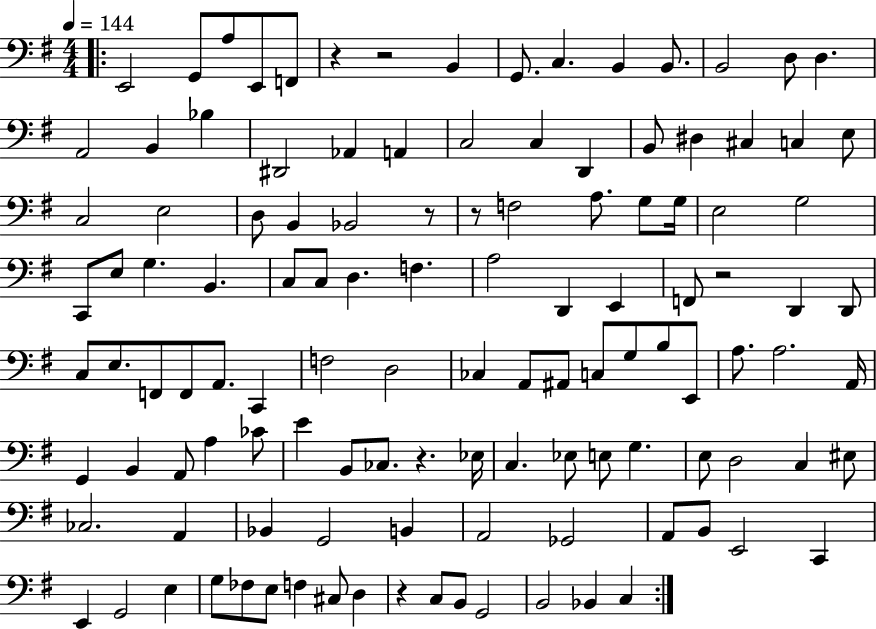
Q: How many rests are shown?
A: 7